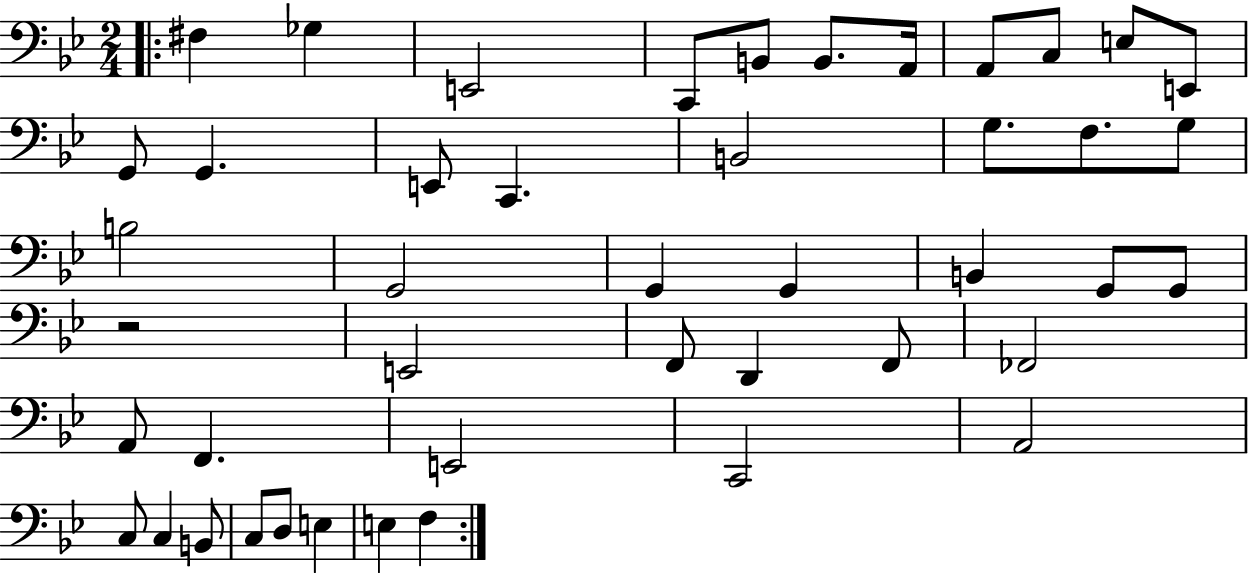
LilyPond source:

{
  \clef bass
  \numericTimeSignature
  \time 2/4
  \key bes \major
  \repeat volta 2 { \bar ".|:" fis4 ges4 | e,2 | c,8 b,8 b,8. a,16 | a,8 c8 e8 e,8 | \break g,8 g,4. | e,8 c,4. | b,2 | g8. f8. g8 | \break b2 | g,2 | g,4 g,4 | b,4 g,8 g,8 | \break r2 | e,2 | f,8 d,4 f,8 | fes,2 | \break a,8 f,4. | e,2 | c,2 | a,2 | \break c8 c4 b,8 | c8 d8 e4 | e4 f4 | }
}